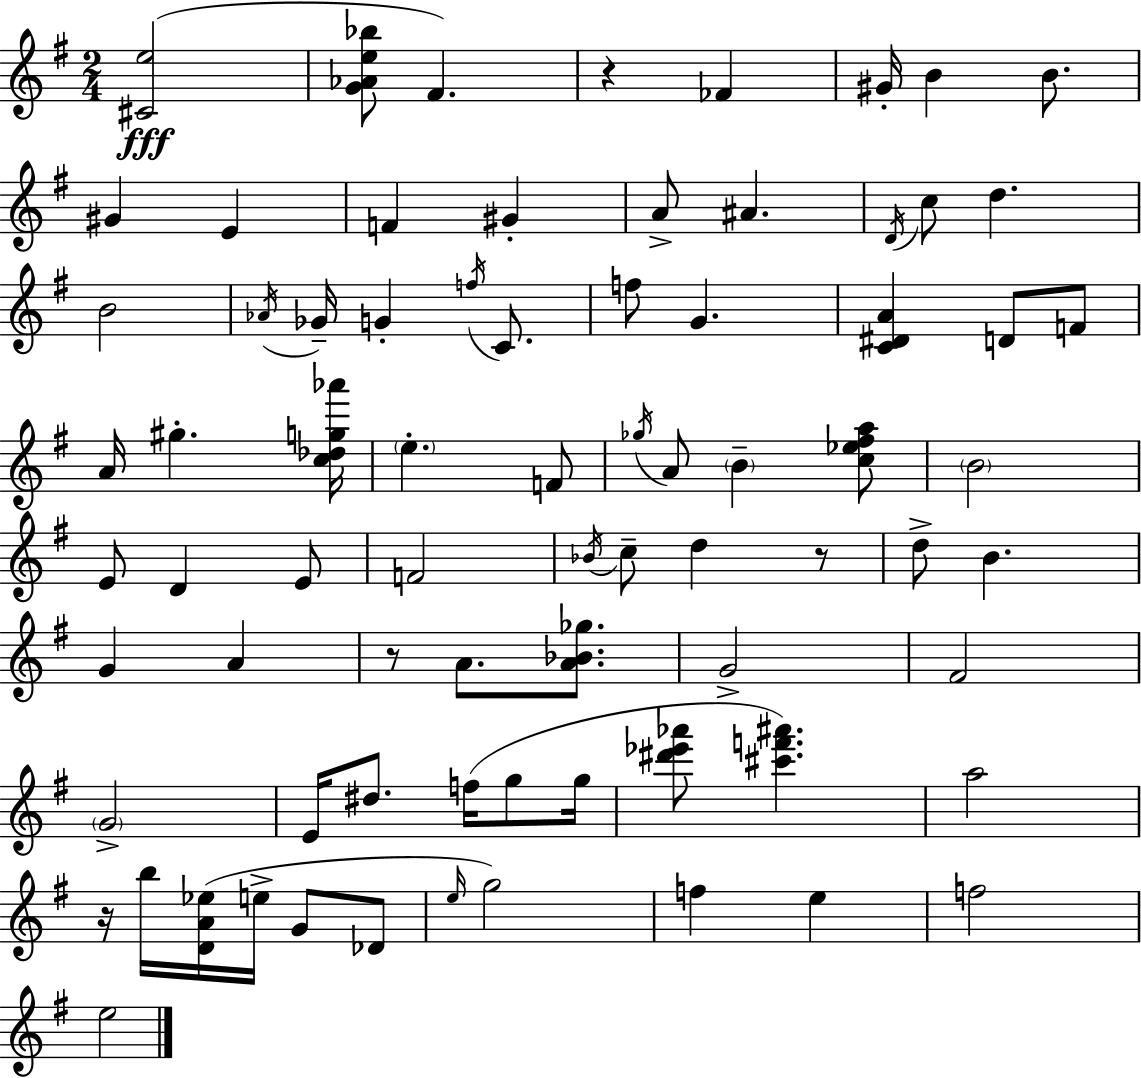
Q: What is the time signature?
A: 2/4